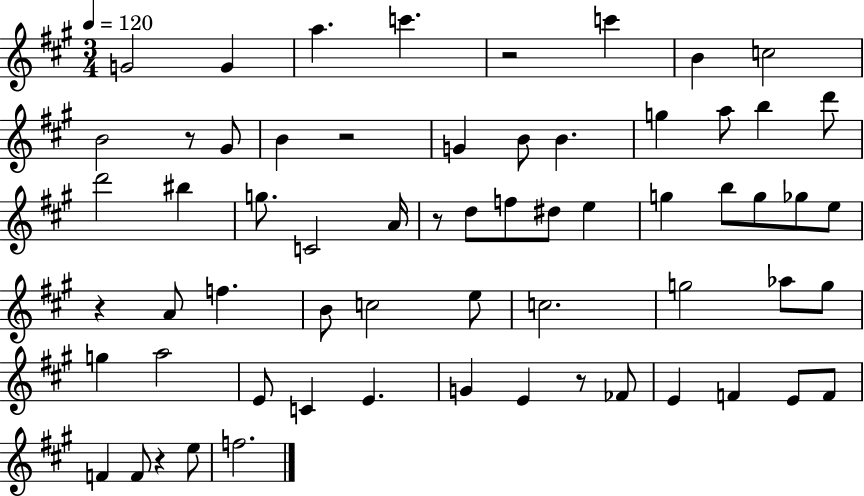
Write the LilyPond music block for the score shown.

{
  \clef treble
  \numericTimeSignature
  \time 3/4
  \key a \major
  \tempo 4 = 120
  g'2 g'4 | a''4. c'''4. | r2 c'''4 | b'4 c''2 | \break b'2 r8 gis'8 | b'4 r2 | g'4 b'8 b'4. | g''4 a''8 b''4 d'''8 | \break d'''2 bis''4 | g''8. c'2 a'16 | r8 d''8 f''8 dis''8 e''4 | g''4 b''8 g''8 ges''8 e''8 | \break r4 a'8 f''4. | b'8 c''2 e''8 | c''2. | g''2 aes''8 g''8 | \break g''4 a''2 | e'8 c'4 e'4. | g'4 e'4 r8 fes'8 | e'4 f'4 e'8 f'8 | \break f'4 f'8 r4 e''8 | f''2. | \bar "|."
}